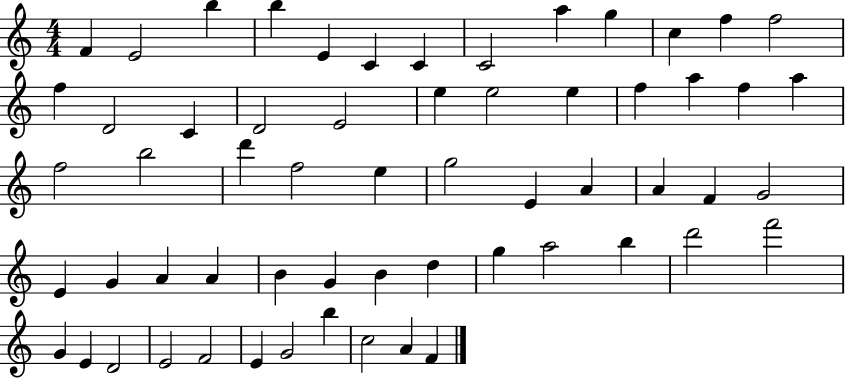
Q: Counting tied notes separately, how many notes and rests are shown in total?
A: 60